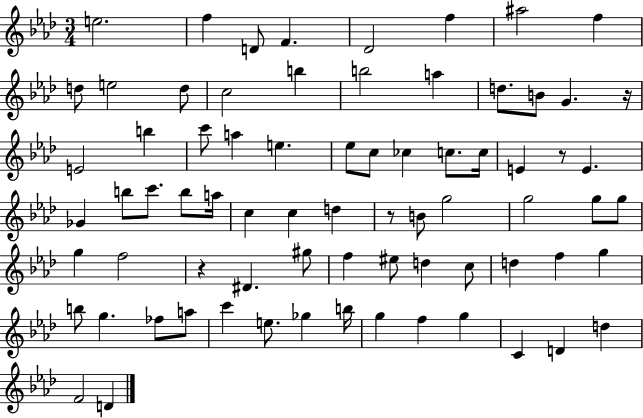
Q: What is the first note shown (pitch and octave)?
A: E5